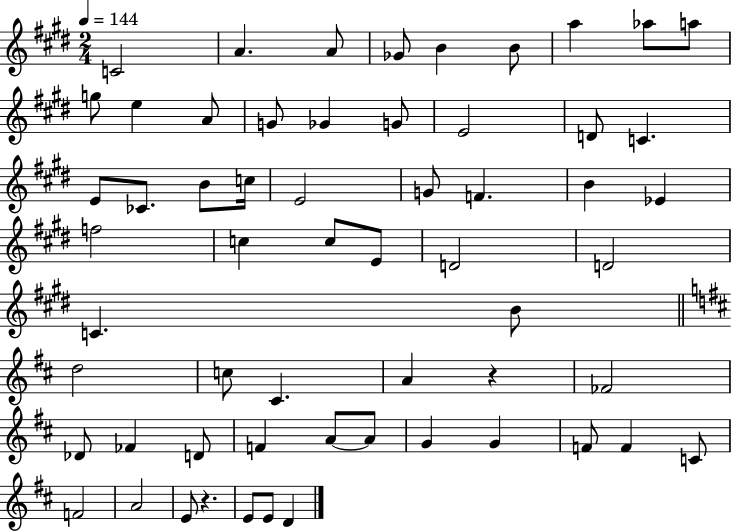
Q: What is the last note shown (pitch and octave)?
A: D4